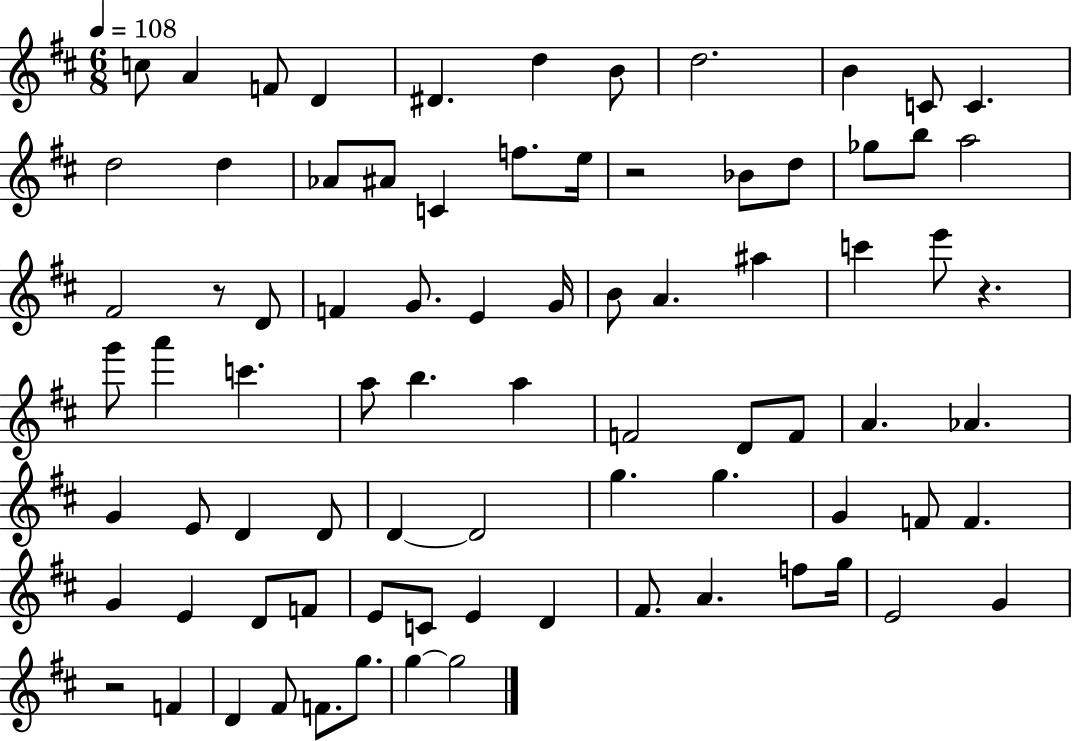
{
  \clef treble
  \numericTimeSignature
  \time 6/8
  \key d \major
  \tempo 4 = 108
  c''8 a'4 f'8 d'4 | dis'4. d''4 b'8 | d''2. | b'4 c'8 c'4. | \break d''2 d''4 | aes'8 ais'8 c'4 f''8. e''16 | r2 bes'8 d''8 | ges''8 b''8 a''2 | \break fis'2 r8 d'8 | f'4 g'8. e'4 g'16 | b'8 a'4. ais''4 | c'''4 e'''8 r4. | \break g'''8 a'''4 c'''4. | a''8 b''4. a''4 | f'2 d'8 f'8 | a'4. aes'4. | \break g'4 e'8 d'4 d'8 | d'4~ d'2 | g''4. g''4. | g'4 f'8 f'4. | \break g'4 e'4 d'8 f'8 | e'8 c'8 e'4 d'4 | fis'8. a'4. f''8 g''16 | e'2 g'4 | \break r2 f'4 | d'4 fis'8 f'8. g''8. | g''4~ g''2 | \bar "|."
}